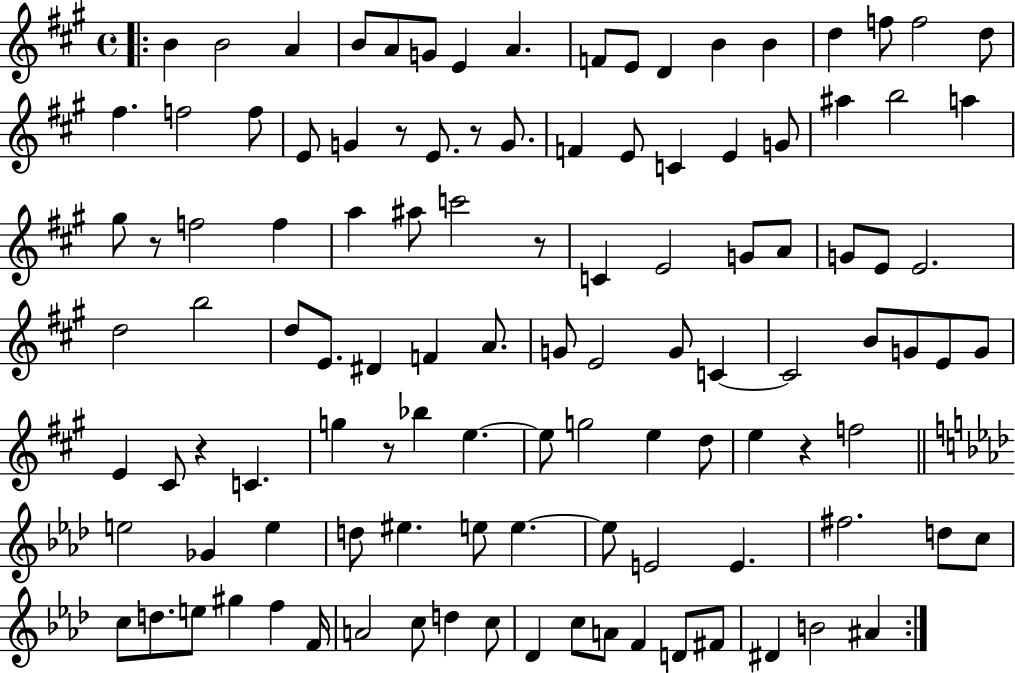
{
  \clef treble
  \time 4/4
  \defaultTimeSignature
  \key a \major
  \repeat volta 2 { \bar ".|:" b'4 b'2 a'4 | b'8 a'8 g'8 e'4 a'4. | f'8 e'8 d'4 b'4 b'4 | d''4 f''8 f''2 d''8 | \break fis''4. f''2 f''8 | e'8 g'4 r8 e'8. r8 g'8. | f'4 e'8 c'4 e'4 g'8 | ais''4 b''2 a''4 | \break gis''8 r8 f''2 f''4 | a''4 ais''8 c'''2 r8 | c'4 e'2 g'8 a'8 | g'8 e'8 e'2. | \break d''2 b''2 | d''8 e'8. dis'4 f'4 a'8. | g'8 e'2 g'8 c'4~ | c'2 b'8 g'8 e'8 g'8 | \break e'4 cis'8 r4 c'4. | g''4 r8 bes''4 e''4.~ | e''8 g''2 e''4 d''8 | e''4 r4 f''2 | \break \bar "||" \break \key aes \major e''2 ges'4 e''4 | d''8 eis''4. e''8 e''4.~ | e''8 e'2 e'4. | fis''2. d''8 c''8 | \break c''8 d''8. e''8 gis''4 f''4 f'16 | a'2 c''8 d''4 c''8 | des'4 c''8 a'8 f'4 d'8 fis'8 | dis'4 b'2 ais'4 | \break }
}